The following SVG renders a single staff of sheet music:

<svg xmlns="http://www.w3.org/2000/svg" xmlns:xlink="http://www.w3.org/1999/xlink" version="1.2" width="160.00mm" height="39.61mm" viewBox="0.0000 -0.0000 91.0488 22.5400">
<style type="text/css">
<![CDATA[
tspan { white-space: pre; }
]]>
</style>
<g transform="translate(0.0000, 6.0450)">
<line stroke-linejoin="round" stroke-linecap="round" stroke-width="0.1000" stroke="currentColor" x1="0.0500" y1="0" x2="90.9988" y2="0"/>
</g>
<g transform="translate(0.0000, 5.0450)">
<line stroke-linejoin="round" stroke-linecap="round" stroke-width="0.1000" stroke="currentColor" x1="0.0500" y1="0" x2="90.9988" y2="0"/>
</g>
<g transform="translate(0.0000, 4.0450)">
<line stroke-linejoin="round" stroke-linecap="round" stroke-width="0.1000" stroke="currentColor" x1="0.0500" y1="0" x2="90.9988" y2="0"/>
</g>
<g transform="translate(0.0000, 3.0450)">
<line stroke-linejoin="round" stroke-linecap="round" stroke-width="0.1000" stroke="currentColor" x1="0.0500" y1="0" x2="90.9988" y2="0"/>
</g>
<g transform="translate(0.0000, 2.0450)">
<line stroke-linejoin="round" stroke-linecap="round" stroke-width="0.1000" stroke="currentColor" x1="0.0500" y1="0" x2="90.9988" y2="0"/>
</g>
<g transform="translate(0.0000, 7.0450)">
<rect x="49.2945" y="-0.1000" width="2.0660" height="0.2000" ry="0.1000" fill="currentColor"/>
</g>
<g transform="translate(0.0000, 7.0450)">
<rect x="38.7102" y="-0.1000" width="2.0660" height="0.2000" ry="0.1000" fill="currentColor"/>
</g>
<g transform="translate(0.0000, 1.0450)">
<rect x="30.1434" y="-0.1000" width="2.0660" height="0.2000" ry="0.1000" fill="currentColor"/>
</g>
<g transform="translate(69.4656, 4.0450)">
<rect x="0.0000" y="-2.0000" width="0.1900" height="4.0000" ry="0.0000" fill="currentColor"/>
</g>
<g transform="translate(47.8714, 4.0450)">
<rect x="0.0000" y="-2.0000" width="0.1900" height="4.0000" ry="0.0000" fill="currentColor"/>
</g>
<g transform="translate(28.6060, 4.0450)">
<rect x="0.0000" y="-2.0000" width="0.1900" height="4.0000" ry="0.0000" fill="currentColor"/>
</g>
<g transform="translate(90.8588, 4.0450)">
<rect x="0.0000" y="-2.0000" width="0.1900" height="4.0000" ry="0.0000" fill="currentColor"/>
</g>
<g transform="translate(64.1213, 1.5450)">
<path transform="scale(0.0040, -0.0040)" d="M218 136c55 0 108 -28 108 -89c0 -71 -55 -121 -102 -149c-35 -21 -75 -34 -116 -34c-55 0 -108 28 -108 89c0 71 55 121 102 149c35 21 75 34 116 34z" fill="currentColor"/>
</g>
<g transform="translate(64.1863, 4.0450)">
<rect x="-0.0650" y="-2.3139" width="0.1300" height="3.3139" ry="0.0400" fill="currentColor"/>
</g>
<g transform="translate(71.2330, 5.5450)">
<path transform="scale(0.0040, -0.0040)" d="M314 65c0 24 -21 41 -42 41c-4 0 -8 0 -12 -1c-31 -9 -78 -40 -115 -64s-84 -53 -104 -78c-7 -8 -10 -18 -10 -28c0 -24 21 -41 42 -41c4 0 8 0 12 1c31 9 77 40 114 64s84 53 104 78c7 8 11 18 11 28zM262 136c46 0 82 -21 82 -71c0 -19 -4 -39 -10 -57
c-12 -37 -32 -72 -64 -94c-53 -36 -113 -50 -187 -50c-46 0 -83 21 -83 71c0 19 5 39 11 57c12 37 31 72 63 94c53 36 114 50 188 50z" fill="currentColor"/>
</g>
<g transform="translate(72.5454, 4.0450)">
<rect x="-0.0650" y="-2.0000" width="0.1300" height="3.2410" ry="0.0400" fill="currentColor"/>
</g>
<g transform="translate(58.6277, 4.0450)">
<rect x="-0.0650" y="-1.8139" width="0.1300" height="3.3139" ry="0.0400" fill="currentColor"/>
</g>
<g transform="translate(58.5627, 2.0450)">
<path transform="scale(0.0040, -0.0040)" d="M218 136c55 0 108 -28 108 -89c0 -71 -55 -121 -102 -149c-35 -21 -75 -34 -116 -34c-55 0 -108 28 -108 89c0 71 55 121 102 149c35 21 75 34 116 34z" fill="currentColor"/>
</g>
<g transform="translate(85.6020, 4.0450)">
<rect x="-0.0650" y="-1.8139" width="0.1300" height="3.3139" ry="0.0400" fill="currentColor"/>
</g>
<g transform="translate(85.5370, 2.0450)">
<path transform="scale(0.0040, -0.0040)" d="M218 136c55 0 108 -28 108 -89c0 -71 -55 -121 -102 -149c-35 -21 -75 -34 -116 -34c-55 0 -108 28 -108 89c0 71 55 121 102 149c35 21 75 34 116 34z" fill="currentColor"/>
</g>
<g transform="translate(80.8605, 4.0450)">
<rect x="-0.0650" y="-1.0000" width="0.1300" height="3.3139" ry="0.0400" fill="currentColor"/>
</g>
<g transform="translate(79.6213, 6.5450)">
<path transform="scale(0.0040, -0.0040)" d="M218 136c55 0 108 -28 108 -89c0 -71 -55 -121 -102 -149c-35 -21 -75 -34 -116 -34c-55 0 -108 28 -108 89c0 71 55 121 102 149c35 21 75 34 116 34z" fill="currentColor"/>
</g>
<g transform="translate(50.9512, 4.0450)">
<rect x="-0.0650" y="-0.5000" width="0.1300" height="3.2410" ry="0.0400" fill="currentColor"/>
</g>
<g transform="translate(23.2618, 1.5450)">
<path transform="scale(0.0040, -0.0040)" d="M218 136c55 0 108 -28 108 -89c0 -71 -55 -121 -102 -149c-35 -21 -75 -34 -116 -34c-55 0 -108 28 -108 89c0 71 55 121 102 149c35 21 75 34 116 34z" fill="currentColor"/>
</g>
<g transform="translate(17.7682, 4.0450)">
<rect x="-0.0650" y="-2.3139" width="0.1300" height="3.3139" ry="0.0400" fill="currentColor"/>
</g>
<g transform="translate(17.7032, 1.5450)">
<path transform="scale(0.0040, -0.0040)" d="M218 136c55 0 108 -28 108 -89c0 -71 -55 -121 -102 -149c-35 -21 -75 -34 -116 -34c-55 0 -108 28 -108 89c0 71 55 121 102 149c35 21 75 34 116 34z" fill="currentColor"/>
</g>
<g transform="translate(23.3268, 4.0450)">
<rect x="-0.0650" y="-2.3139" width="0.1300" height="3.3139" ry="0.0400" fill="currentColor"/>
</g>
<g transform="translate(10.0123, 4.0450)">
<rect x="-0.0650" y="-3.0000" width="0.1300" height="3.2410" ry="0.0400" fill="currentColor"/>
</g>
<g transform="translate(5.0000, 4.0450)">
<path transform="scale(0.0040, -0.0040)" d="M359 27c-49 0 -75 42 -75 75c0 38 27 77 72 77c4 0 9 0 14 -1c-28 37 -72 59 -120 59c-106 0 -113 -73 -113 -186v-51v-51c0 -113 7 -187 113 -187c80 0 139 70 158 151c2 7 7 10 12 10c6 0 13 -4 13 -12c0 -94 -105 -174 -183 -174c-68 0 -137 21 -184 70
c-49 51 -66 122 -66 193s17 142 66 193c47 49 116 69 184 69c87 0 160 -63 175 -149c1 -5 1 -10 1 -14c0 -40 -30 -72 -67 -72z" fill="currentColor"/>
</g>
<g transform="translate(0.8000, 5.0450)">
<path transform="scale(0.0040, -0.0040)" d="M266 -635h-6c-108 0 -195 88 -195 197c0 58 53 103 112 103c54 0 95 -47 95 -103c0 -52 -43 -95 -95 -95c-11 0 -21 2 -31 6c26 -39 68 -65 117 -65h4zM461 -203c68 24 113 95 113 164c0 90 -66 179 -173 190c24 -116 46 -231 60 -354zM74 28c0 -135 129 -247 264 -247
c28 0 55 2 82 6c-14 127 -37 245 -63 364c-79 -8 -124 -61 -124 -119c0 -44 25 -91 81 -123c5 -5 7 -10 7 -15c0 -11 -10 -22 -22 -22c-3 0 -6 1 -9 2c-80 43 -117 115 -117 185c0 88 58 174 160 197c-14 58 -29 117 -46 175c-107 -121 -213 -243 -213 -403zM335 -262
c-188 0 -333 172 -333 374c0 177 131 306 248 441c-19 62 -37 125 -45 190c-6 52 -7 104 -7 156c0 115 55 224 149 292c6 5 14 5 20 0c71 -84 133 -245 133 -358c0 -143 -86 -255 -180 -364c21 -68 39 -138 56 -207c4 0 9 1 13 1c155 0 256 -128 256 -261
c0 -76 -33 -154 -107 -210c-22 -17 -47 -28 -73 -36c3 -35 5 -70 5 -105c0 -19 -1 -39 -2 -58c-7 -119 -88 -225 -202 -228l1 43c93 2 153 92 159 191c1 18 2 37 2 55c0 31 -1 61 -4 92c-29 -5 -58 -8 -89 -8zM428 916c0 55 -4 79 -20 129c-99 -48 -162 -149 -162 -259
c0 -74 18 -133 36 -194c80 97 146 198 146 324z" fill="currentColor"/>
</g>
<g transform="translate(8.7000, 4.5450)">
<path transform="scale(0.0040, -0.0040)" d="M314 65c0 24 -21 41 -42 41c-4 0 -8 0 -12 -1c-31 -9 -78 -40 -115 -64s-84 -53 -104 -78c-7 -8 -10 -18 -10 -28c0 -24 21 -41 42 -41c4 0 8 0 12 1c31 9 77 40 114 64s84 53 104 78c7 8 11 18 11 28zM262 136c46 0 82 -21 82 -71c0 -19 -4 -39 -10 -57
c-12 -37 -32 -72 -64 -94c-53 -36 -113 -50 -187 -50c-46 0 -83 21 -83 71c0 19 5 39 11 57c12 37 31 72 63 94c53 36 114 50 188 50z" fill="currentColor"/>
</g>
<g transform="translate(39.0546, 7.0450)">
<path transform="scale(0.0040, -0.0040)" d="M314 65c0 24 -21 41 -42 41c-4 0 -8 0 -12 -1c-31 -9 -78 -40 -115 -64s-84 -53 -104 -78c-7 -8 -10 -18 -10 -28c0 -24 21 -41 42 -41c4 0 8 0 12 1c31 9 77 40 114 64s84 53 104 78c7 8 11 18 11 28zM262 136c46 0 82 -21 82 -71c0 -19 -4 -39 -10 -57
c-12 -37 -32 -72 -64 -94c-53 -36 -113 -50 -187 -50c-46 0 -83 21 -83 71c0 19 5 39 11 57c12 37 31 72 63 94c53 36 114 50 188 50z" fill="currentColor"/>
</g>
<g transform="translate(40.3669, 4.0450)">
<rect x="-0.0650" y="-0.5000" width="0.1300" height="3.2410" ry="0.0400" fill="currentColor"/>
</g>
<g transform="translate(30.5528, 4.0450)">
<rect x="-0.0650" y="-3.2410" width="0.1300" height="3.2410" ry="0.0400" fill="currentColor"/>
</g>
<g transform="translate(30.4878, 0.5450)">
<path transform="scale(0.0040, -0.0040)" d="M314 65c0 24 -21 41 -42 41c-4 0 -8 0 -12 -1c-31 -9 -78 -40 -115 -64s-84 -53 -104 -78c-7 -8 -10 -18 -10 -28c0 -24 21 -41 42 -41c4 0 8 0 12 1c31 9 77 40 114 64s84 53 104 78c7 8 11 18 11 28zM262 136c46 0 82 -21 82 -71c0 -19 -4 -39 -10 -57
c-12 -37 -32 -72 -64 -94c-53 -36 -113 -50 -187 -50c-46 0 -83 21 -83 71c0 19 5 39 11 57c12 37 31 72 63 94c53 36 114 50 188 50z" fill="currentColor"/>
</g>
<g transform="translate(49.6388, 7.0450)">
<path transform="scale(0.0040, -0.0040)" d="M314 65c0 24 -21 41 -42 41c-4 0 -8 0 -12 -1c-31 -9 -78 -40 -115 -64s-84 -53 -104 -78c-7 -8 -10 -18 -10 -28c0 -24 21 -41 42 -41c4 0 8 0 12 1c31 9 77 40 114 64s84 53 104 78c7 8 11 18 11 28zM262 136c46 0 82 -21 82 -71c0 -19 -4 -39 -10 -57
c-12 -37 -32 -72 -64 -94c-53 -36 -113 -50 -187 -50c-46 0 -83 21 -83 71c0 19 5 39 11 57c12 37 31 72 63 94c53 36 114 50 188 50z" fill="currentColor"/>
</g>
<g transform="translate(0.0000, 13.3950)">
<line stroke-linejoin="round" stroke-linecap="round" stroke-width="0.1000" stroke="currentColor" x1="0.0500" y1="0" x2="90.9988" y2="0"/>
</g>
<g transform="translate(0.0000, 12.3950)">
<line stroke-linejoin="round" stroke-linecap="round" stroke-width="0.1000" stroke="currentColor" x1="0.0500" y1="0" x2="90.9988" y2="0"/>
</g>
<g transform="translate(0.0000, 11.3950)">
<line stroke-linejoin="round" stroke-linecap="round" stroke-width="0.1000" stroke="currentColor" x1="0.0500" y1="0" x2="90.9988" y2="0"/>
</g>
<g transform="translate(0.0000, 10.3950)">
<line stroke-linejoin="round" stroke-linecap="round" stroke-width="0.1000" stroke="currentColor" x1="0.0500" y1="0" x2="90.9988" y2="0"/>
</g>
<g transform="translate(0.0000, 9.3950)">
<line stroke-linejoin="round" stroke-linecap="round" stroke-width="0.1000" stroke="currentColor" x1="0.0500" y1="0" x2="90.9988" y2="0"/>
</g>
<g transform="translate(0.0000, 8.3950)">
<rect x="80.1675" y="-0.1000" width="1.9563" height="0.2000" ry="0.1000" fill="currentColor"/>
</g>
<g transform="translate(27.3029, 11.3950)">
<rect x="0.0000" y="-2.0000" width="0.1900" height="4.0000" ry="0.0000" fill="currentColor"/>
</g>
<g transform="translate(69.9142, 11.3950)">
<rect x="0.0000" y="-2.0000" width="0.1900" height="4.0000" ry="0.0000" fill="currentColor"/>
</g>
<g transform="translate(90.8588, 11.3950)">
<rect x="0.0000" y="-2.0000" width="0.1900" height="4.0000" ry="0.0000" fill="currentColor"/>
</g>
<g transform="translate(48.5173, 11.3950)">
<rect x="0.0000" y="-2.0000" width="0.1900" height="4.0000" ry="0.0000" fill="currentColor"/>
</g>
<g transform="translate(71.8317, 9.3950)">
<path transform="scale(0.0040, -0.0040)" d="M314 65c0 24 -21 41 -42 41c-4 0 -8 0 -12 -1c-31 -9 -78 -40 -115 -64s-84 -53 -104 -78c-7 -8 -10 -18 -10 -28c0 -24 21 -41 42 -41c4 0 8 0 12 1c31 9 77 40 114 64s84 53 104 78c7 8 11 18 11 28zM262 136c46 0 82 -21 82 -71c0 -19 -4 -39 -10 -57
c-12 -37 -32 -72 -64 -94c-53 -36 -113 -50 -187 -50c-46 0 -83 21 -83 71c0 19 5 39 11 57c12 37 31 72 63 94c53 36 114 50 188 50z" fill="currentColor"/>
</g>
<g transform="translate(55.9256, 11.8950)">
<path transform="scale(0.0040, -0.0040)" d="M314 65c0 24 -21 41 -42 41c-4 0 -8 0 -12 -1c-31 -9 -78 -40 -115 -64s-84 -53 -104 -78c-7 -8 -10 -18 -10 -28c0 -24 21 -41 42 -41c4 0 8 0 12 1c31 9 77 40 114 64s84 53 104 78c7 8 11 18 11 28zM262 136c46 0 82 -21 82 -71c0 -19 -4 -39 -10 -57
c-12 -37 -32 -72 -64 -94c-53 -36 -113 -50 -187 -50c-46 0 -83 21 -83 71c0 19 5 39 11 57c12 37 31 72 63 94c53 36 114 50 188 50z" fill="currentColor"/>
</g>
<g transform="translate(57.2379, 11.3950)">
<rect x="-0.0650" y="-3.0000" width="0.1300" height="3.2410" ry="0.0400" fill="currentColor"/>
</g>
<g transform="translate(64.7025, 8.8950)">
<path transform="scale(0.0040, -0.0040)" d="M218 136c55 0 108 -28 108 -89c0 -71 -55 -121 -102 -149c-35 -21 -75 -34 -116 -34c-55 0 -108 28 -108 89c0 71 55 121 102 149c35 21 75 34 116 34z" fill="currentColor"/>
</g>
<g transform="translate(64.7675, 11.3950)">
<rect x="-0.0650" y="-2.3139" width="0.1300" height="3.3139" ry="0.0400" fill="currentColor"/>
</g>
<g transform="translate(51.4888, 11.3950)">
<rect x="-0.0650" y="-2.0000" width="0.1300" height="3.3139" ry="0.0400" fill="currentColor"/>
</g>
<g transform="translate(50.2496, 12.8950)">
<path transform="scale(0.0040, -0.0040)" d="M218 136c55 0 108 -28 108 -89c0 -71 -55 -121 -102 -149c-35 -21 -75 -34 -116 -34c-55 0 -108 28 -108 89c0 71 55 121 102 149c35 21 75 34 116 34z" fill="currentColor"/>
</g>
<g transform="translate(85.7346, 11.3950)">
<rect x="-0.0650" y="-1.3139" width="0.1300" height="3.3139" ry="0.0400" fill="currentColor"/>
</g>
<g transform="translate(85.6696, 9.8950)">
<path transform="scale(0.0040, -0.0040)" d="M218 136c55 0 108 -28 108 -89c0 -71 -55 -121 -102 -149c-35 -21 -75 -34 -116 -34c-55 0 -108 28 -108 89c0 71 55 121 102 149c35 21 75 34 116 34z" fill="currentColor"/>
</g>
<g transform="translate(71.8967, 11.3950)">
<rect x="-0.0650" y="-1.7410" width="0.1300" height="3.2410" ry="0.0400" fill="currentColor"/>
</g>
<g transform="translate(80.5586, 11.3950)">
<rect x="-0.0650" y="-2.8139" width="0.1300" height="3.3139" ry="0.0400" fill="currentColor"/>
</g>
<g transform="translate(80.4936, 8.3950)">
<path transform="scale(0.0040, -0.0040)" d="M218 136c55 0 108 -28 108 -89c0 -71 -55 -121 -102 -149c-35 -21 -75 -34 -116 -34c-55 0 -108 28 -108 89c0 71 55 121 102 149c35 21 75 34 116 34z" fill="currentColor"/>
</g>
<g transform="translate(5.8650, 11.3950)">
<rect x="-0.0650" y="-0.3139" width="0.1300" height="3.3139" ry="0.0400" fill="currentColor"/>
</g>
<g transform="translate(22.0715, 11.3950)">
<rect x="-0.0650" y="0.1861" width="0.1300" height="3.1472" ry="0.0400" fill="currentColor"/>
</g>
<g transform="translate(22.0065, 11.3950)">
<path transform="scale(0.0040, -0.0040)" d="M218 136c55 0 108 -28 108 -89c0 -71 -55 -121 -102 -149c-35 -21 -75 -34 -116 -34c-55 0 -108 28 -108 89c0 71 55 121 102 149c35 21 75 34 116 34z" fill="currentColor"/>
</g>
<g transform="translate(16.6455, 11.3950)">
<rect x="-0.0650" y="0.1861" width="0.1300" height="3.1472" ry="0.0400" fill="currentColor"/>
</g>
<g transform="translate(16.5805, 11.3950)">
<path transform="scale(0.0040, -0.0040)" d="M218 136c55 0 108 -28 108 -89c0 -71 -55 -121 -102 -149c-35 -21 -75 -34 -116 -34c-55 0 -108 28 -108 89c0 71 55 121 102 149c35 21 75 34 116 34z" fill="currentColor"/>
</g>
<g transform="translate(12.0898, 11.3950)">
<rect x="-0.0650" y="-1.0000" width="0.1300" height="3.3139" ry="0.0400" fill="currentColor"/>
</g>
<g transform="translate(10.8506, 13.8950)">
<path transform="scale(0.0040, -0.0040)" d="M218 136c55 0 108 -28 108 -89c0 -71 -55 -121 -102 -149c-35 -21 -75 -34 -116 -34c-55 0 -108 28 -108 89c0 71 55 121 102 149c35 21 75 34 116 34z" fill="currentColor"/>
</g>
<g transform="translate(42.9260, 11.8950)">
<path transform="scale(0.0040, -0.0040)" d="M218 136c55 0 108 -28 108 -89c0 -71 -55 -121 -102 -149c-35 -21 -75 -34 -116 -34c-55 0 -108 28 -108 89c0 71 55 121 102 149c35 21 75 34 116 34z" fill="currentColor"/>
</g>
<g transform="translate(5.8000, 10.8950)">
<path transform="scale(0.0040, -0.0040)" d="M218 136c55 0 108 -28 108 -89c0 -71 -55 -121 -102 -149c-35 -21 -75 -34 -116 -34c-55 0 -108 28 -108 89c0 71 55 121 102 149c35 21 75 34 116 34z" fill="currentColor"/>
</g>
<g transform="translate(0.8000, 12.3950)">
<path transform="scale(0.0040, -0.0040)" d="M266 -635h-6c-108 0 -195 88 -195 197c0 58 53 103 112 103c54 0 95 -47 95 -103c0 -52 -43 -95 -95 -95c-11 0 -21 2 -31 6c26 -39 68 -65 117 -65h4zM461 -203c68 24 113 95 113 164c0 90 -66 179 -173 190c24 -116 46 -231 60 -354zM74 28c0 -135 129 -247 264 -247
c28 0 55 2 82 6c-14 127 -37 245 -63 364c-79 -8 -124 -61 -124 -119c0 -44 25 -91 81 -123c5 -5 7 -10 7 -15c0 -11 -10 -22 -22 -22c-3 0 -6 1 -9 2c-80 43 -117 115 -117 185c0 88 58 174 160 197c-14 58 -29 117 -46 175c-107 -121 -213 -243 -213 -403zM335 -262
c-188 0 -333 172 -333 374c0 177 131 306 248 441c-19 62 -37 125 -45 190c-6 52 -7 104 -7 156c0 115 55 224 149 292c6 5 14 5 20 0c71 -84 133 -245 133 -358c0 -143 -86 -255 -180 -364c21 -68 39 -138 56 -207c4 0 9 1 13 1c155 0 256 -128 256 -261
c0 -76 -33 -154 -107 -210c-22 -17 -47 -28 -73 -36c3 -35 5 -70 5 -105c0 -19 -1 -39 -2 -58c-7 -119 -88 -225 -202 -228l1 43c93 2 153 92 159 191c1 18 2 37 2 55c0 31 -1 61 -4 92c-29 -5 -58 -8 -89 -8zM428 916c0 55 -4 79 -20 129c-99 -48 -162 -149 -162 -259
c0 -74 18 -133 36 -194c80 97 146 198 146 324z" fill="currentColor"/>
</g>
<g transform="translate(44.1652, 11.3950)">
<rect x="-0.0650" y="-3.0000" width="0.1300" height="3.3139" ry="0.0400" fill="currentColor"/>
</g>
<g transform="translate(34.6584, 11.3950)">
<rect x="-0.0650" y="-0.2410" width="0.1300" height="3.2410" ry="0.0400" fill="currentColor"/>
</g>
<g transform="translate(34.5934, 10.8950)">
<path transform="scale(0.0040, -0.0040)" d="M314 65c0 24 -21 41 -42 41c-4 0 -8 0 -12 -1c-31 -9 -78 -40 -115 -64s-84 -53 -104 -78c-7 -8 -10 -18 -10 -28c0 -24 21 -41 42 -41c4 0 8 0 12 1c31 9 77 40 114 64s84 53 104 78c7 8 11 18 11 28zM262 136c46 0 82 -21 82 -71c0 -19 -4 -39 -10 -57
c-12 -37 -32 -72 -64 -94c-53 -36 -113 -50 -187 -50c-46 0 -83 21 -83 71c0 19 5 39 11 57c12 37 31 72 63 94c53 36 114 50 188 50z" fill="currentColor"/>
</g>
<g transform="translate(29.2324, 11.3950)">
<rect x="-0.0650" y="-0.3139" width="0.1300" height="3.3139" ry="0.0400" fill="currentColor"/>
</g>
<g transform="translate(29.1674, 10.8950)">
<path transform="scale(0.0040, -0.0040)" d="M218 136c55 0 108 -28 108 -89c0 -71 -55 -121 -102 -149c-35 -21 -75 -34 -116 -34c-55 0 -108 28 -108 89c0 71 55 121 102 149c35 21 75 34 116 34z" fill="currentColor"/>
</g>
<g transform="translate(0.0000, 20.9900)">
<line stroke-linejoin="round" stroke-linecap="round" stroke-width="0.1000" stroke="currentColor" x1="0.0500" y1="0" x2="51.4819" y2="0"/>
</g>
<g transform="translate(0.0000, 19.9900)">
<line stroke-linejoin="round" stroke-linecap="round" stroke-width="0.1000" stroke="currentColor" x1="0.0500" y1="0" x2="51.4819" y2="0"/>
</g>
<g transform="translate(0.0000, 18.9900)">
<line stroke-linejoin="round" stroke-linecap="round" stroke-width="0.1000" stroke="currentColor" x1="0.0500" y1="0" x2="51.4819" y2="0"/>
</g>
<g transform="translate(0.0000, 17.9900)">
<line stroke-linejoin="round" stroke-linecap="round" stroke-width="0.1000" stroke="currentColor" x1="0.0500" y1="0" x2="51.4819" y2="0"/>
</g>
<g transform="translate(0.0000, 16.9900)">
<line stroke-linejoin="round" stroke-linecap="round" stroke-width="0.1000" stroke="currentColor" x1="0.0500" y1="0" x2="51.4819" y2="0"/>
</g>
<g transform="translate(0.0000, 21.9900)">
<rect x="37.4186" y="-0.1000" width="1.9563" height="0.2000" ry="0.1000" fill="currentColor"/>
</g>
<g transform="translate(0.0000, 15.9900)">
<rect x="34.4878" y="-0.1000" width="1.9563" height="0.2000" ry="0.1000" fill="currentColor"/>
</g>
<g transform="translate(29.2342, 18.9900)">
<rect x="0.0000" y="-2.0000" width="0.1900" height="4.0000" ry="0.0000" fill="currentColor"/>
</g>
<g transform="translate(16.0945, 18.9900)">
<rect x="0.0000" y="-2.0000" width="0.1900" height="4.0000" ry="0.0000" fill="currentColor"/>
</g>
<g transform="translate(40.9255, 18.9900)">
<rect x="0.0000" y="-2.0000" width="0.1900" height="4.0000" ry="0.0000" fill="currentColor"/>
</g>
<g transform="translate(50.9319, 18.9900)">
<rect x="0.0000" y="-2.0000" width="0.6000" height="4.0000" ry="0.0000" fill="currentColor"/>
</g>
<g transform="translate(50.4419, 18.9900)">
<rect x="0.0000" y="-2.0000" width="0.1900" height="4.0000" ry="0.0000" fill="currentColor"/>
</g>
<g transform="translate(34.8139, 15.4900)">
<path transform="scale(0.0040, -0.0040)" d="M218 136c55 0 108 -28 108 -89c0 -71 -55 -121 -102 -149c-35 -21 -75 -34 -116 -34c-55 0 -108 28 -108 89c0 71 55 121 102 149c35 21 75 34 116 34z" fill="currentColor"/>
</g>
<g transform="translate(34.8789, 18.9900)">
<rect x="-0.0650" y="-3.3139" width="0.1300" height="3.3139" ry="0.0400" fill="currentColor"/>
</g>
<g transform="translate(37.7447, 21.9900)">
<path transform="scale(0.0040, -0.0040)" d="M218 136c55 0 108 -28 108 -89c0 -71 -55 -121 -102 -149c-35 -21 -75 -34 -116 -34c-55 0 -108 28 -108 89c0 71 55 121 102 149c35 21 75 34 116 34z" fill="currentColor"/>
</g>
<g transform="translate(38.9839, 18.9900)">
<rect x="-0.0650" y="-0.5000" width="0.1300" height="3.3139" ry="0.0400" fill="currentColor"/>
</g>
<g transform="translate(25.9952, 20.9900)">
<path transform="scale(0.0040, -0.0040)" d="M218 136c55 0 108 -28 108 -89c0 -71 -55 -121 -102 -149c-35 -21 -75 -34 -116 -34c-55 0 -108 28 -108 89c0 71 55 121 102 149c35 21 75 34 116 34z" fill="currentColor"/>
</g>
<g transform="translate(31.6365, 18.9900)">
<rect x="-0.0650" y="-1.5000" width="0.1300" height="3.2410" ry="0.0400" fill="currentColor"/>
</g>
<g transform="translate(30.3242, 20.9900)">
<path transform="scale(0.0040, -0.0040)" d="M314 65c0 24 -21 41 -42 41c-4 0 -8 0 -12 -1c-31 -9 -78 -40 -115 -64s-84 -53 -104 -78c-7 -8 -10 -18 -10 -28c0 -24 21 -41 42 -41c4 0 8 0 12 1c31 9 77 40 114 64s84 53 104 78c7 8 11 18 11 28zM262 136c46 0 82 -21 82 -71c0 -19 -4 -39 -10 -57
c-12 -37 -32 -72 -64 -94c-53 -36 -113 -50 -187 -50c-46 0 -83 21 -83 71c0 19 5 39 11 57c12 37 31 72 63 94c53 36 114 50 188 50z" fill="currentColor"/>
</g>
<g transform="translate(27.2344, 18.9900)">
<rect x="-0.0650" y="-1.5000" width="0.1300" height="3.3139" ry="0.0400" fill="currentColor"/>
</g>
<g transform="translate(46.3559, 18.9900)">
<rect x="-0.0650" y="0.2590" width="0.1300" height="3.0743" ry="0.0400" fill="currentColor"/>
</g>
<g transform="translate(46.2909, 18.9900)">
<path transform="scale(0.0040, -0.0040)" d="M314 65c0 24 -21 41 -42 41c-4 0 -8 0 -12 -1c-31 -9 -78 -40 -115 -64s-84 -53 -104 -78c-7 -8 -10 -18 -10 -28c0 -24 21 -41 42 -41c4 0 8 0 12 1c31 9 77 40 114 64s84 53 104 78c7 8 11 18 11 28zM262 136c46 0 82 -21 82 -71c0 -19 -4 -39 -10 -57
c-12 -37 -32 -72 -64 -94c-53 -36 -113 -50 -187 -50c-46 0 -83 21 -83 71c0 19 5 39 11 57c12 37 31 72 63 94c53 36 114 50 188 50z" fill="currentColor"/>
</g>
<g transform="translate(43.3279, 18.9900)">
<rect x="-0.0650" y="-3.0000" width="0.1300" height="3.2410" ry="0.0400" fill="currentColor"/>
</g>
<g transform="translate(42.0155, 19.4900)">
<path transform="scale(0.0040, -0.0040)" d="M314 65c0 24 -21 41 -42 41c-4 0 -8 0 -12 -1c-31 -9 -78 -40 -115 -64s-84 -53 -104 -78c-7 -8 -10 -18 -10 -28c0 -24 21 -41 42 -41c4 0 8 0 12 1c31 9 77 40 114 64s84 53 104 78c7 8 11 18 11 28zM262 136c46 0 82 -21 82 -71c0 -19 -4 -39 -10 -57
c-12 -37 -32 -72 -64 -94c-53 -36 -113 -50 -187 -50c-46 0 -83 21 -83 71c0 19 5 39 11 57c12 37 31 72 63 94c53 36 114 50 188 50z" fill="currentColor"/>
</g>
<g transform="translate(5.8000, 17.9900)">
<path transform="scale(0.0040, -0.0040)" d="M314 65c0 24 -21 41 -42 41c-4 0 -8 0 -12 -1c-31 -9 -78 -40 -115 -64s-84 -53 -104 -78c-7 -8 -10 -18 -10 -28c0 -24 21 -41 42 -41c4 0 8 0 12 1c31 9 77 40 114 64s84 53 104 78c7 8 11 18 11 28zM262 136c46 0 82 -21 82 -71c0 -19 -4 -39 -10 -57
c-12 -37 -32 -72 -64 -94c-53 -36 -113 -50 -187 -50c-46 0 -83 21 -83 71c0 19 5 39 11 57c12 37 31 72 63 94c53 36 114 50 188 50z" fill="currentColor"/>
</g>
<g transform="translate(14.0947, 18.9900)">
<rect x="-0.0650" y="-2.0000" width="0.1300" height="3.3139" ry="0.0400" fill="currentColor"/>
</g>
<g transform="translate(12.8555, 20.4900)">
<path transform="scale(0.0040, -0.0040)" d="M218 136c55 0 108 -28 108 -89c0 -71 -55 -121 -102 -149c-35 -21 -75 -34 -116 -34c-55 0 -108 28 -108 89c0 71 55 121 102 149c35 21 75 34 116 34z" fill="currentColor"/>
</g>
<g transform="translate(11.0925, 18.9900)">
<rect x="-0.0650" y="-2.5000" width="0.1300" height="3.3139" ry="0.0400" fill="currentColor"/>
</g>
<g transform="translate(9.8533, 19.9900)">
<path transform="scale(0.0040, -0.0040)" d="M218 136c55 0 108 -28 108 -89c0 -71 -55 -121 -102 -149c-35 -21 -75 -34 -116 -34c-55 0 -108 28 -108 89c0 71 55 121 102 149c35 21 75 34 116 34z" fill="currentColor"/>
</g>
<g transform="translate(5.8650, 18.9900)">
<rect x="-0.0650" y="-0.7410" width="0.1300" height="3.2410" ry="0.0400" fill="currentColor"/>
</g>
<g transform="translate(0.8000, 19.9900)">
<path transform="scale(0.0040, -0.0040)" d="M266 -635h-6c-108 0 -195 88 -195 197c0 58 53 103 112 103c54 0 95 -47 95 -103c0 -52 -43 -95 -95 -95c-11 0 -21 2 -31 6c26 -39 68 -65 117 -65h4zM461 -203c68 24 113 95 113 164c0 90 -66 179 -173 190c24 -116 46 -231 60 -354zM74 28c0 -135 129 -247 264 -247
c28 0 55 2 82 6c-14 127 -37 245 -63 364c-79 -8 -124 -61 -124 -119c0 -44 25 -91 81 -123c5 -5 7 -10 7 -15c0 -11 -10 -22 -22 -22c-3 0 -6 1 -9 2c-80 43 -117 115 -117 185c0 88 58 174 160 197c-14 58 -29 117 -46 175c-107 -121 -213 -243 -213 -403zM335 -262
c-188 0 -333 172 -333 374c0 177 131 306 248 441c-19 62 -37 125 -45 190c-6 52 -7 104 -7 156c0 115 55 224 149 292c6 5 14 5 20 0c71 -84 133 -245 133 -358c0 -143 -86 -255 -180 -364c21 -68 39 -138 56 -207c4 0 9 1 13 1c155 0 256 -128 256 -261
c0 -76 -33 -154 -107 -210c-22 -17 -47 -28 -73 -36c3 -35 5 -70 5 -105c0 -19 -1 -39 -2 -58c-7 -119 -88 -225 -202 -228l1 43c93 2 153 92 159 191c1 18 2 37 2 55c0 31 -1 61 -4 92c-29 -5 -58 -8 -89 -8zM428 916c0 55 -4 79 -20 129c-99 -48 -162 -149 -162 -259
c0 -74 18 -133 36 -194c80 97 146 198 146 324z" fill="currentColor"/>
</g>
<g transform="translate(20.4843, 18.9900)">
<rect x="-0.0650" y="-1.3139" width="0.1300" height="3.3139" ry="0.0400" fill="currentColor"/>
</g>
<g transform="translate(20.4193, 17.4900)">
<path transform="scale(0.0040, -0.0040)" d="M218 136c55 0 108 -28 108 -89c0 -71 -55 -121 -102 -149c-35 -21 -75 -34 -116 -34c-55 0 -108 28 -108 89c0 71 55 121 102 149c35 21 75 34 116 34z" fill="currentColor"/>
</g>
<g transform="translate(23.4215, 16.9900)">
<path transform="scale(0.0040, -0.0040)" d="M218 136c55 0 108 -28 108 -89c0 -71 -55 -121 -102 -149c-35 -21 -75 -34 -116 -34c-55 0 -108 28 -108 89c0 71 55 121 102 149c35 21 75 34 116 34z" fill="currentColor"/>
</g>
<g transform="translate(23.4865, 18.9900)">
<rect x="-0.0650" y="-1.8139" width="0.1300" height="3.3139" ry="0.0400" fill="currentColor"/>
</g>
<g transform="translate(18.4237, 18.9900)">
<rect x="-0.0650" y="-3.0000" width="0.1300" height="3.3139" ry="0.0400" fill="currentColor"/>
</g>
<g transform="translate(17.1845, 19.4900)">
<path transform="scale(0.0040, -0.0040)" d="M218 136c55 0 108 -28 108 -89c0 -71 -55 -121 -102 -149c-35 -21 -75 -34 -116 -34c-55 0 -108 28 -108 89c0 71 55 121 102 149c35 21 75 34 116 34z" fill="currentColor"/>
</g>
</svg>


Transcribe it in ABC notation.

X:1
T:
M:C
L:1/8
K:C
A4 g2 g2 | b4 C4 | C4 f2 g2 | F4 D2 f2 |
c2 D2 B2 B2 | c2 c4 A2 | F2 A4 g2 | f4 a2 e2 |
d4 G2 F2 | A2 e2 f2 E2 | E4 b2 C2 | A4 B4 |]